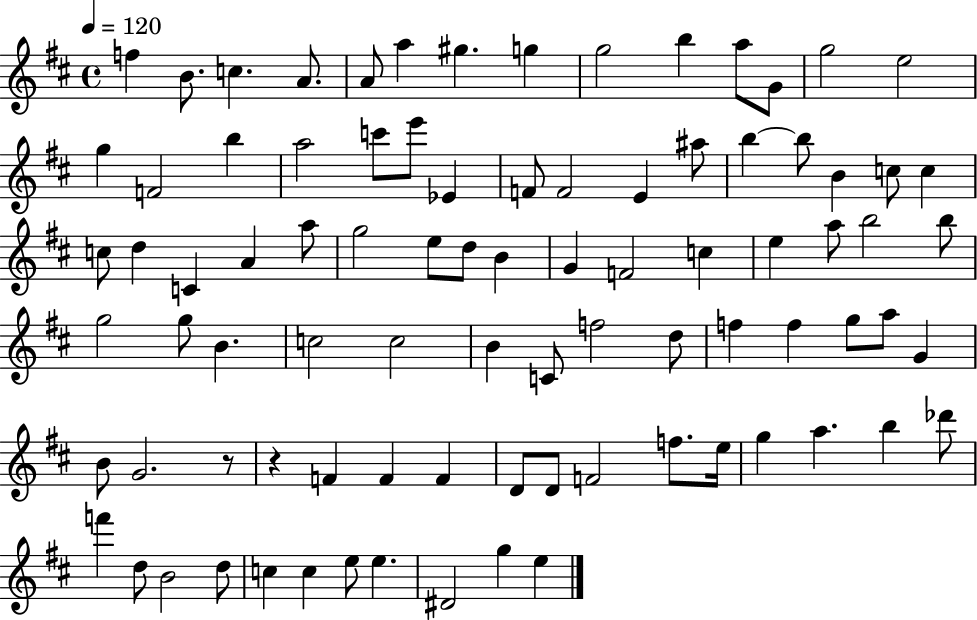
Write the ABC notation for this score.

X:1
T:
M:C
L:1/8
Q:1/4=120
K:D
=f2 B3/2 =c3 A3/2 | A a2 ^g3 =g2 | g4 b2 a G | g4 e4 |
g2 =F4 b2 | a4 =c' e' _E2 | =F =F4 E2 ^a | b2- b B2 =c =c2 |
=c d2 =C2 A2 a | g4 e d B2 | G2 =F4 =c2 | e2 a b4 b |
g4 g B3 | =c4 =c4 | B2 =C =f4 d | =f2 =f2 g a G2 |
B G6 z | z2 =F2 =F2 =F2 | D D =F4 =f3/2 e/2 | g2 a3 b2 _d' |
=f'2 d B4 d | =c2 =c2 e e3 | ^D4 g2 e2 |]